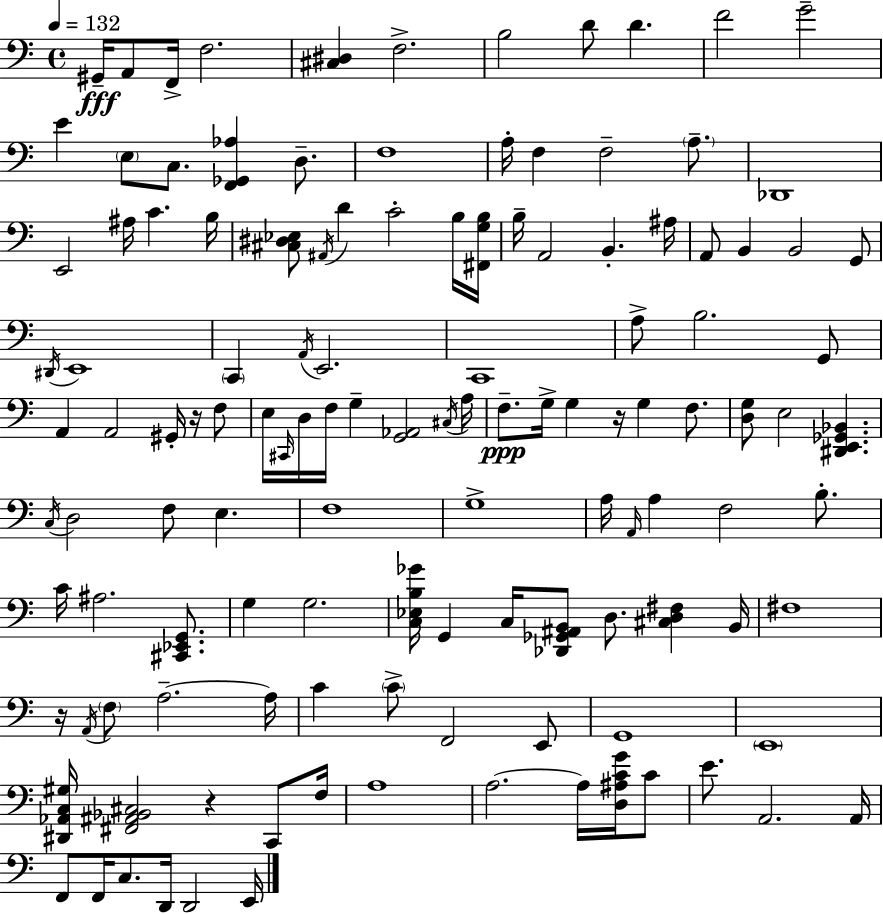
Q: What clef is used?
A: bass